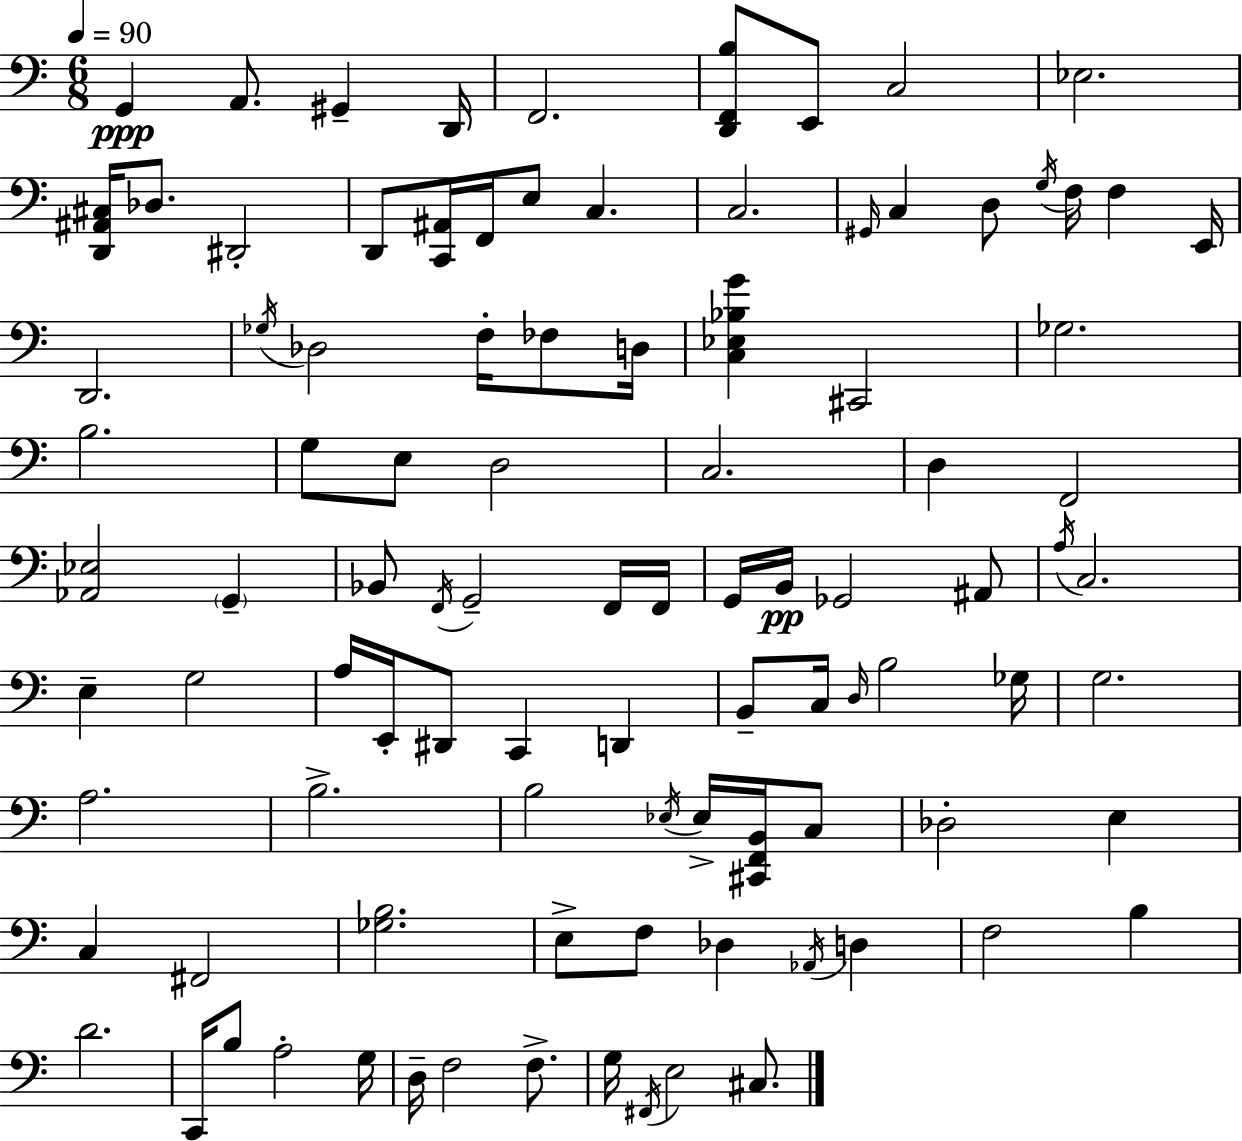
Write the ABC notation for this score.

X:1
T:
M:6/8
L:1/8
Q:1/4=90
K:C clef=bass
!ppp!G,,2 A,,3/2 !tenuto!^G,,2 D,,/2 | F,,6 | [D,,F,,B,] E,, C,4 | _E,6 |
[D,,^A,,^C,]/2 _D,3/2 .^D,,4 | D,, [C,,^A,,]/2 F,,/2 E, C,3 | C,6 | {^G,,/2} C,2 D, {/=G,/2} F,/2 F,2 E,,/2 |
D,,6 | {/_G,/2} _D,4 .F,/2 _F, =D,/2 | [C,_E,_B,G]2 ^C,,4 | _G,6 |
B,6 | G, E, D,4 | C,6 | D,2 F,,4 |
[_A,,_E,]4 !tenuto!G,,2 | _B,, {/F,,/2} !tenuto!G,,4 F,,/2 F,,/2 | G,,/2 !pp!B,,/2 _G,,4 ^A,, | {/A,/2} C,6 |
!tenuto!E,2 G,4 | A,/2 .E,,/2 ^D,, C,,2 =D,,2 | !tenuto!B,, C,/2 {D,/2} B,4 _G,/2 | G,6 |
A,6 | !accent!B,6 | B,4 {/_E,/2} !accent!_E,/2 [^C,,F,,B,,]/2 =C, | ._D,4 E,2 |
C,2 ^F,,4 | [_G,B,]6 | !accent!E, F, _D,2 {/_A,,/2} =D,2 | F,4 B,2 |
D6 | C,,/2 B, .A,4 G,/2 | !tenuto!D,/2 F,4 !accent!F,3/2 | G,/2 {/^F,,/2} E,4 ^C,3/2 |]